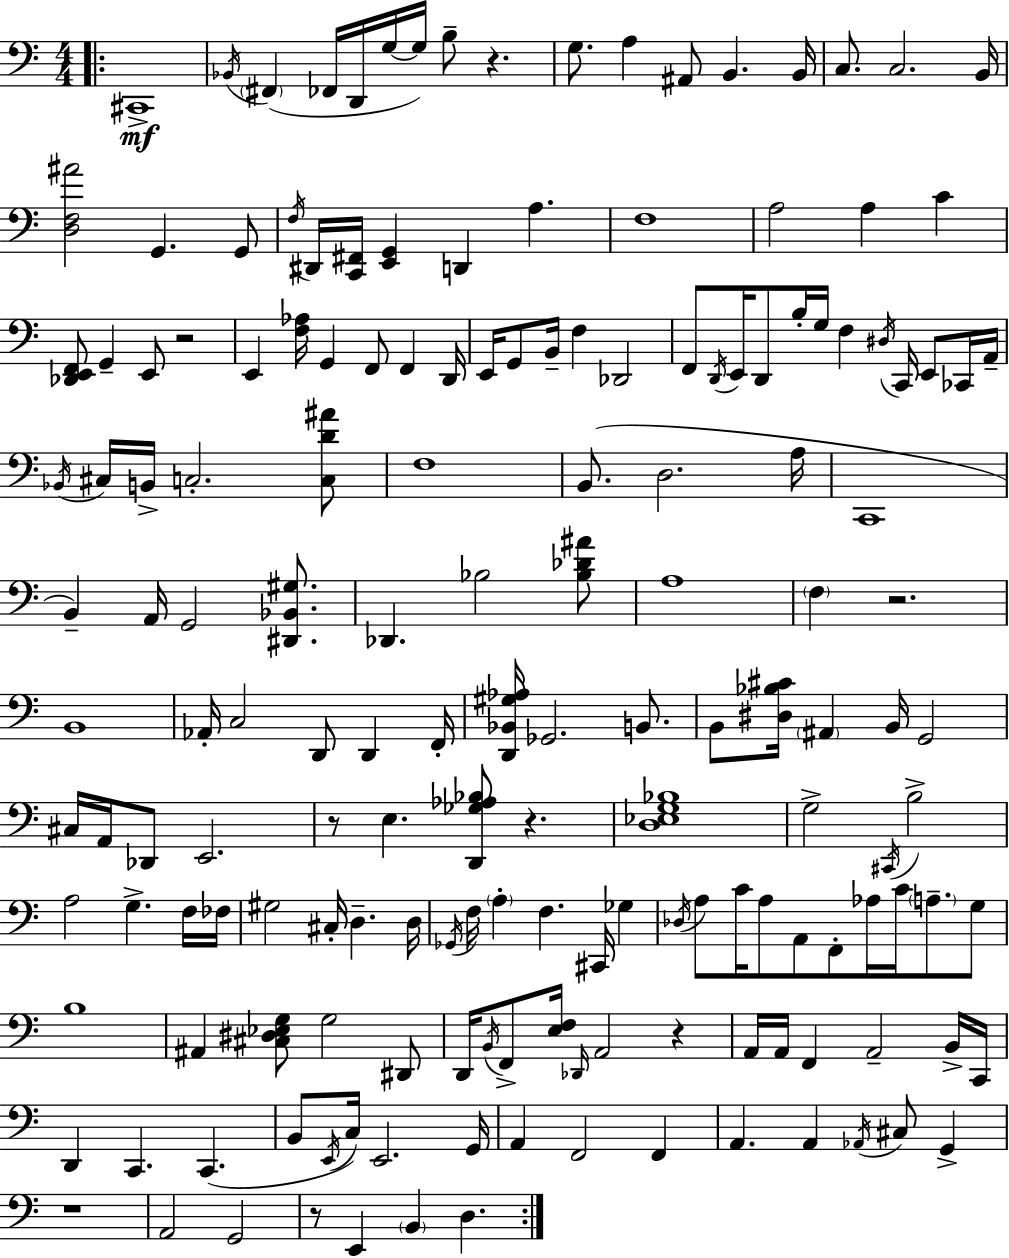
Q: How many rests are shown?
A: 8